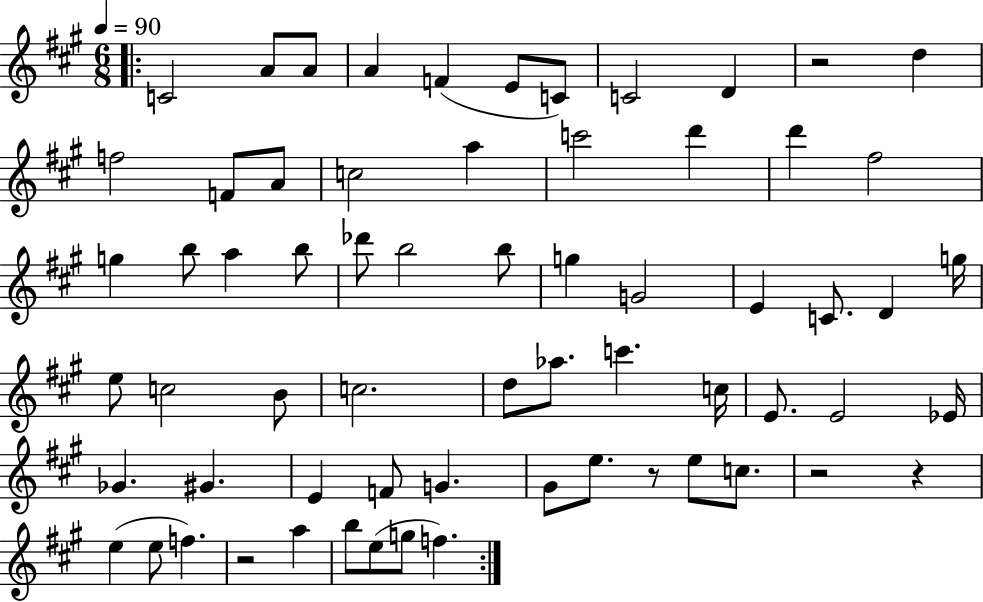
{
  \clef treble
  \numericTimeSignature
  \time 6/8
  \key a \major
  \tempo 4 = 90
  \repeat volta 2 { \bar ".|:" c'2 a'8 a'8 | a'4 f'4( e'8 c'8) | c'2 d'4 | r2 d''4 | \break f''2 f'8 a'8 | c''2 a''4 | c'''2 d'''4 | d'''4 fis''2 | \break g''4 b''8 a''4 b''8 | des'''8 b''2 b''8 | g''4 g'2 | e'4 c'8. d'4 g''16 | \break e''8 c''2 b'8 | c''2. | d''8 aes''8. c'''4. c''16 | e'8. e'2 ees'16 | \break ges'4. gis'4. | e'4 f'8 g'4. | gis'8 e''8. r8 e''8 c''8. | r2 r4 | \break e''4( e''8 f''4.) | r2 a''4 | b''8 e''8( g''8 f''4.) | }
}